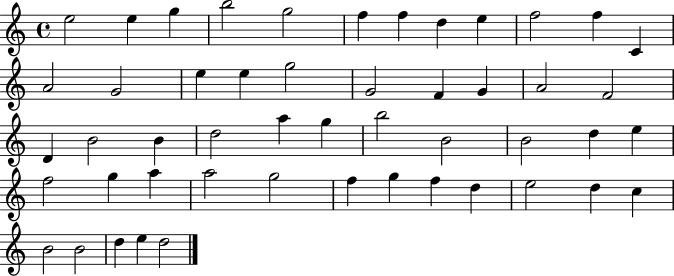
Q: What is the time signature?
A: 4/4